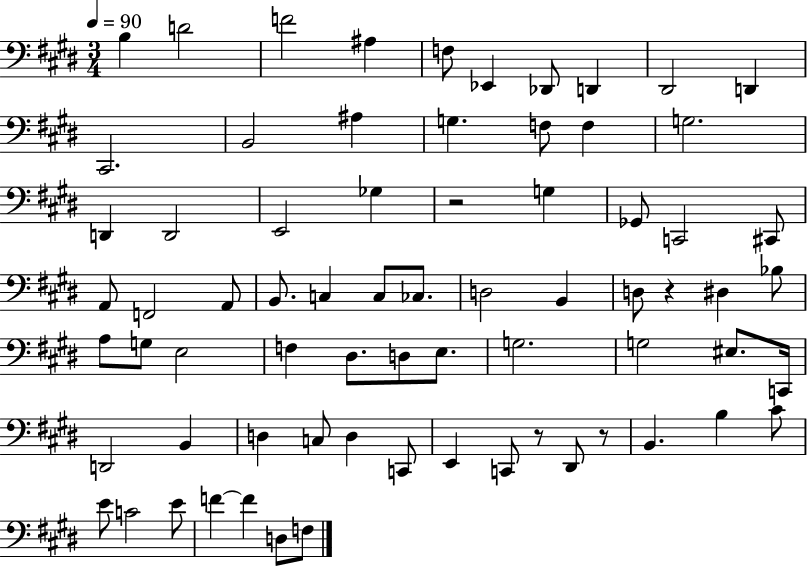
X:1
T:
M:3/4
L:1/8
Q:1/4=90
K:E clef=bass
B,2 =D4 | =F4 ^A,2 | =F, _E,,2 _D,, =D,,2 | D,,4 =D,,2 |
C,,6 | B,,4 ^A,2 | =G,3 =F, =F,2 | =G,6 |
=D,,2 =D,,4 | E,,4 _G,2 | z4 =G,2 | _G,, =C,,4 ^C,, |
A,, =F,,4 A,, | B,,3/2 =C,2 =C, _C,3/2 | =D,4 B,,2 | =D, z2 ^D,2 _B, |
A, =G, E,4 | =F,2 D,3/2 =D, E,3/2 | =G,6 | =G,4 ^E,3/2 =C,,/2 |
=D,,4 B,,2 | =D,2 =C, =D,2 =C,, | E,,2 =C,, z D,, z | B,,3 B,2 C |
E =C4 E | =F2- =F2 =D, =F, |]